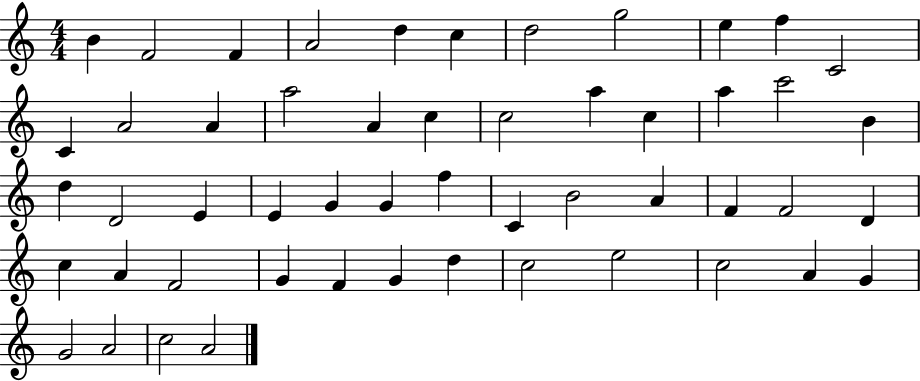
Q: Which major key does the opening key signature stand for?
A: C major